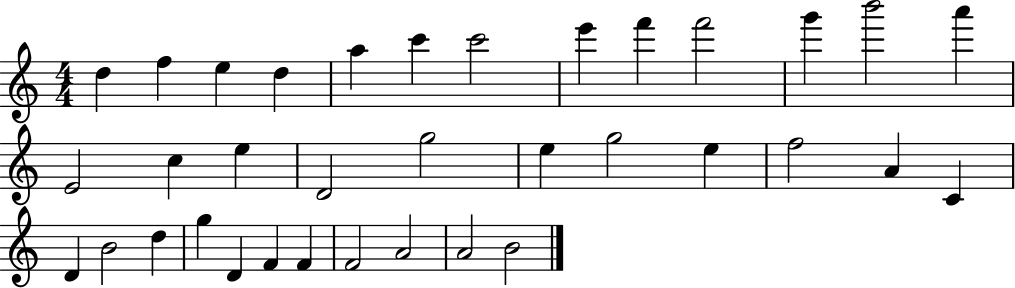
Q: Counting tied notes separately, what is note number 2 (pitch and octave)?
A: F5